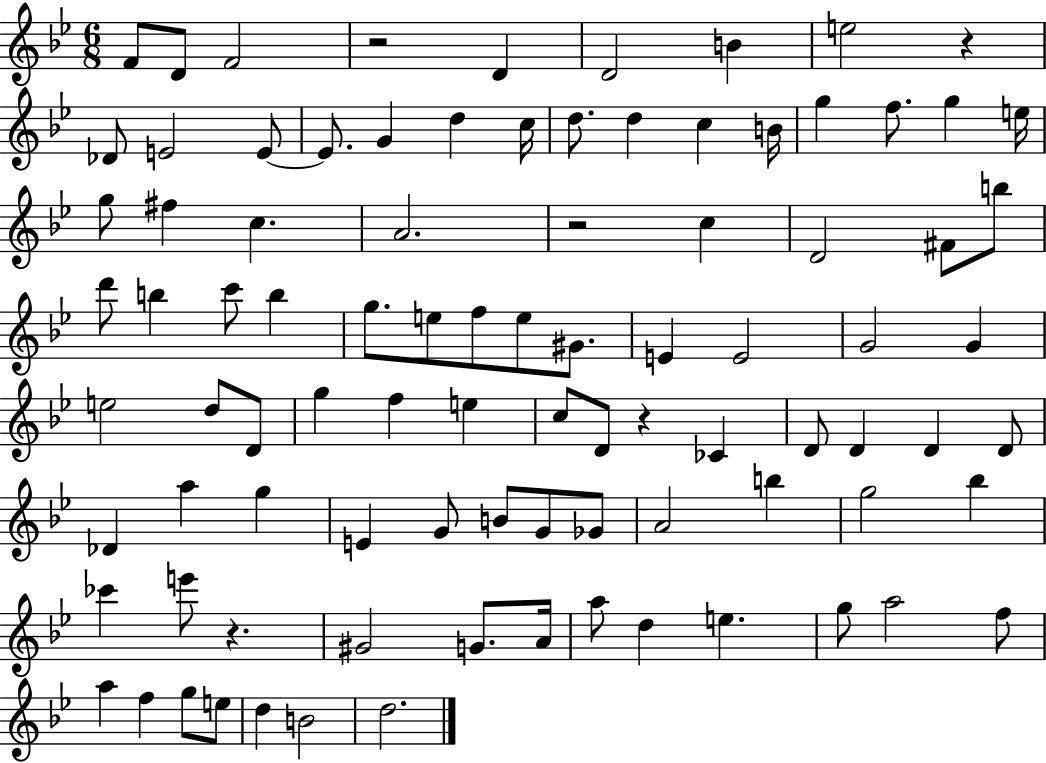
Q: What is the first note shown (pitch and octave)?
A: F4